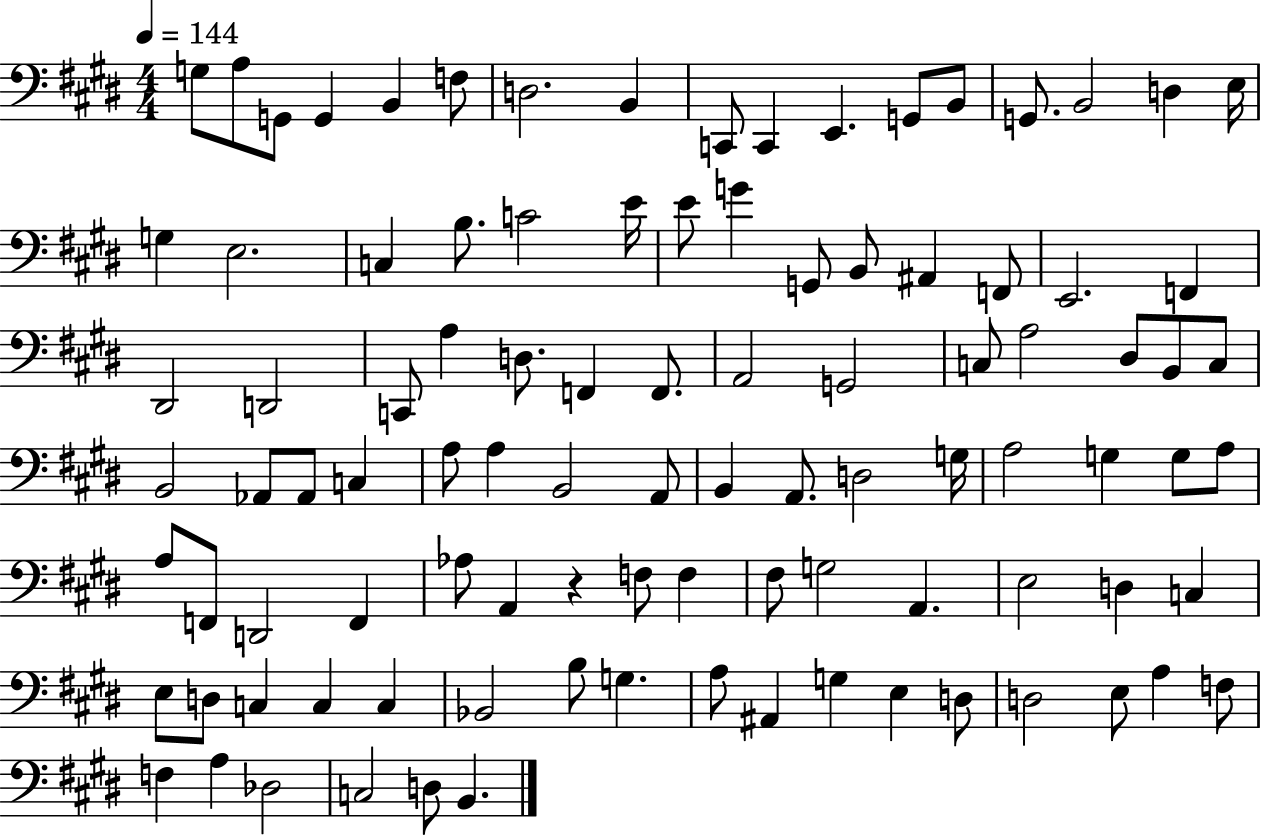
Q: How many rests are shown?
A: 1